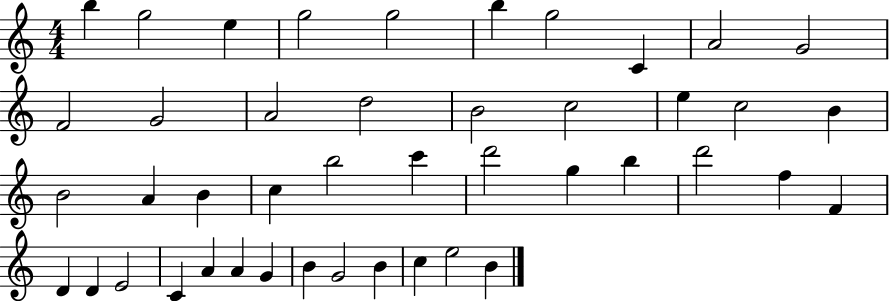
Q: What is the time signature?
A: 4/4